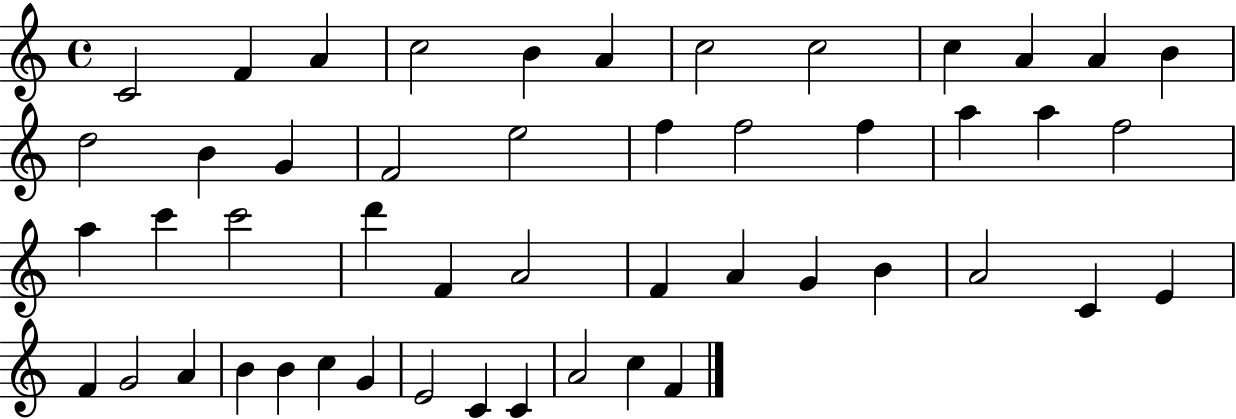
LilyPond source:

{
  \clef treble
  \time 4/4
  \defaultTimeSignature
  \key c \major
  c'2 f'4 a'4 | c''2 b'4 a'4 | c''2 c''2 | c''4 a'4 a'4 b'4 | \break d''2 b'4 g'4 | f'2 e''2 | f''4 f''2 f''4 | a''4 a''4 f''2 | \break a''4 c'''4 c'''2 | d'''4 f'4 a'2 | f'4 a'4 g'4 b'4 | a'2 c'4 e'4 | \break f'4 g'2 a'4 | b'4 b'4 c''4 g'4 | e'2 c'4 c'4 | a'2 c''4 f'4 | \break \bar "|."
}